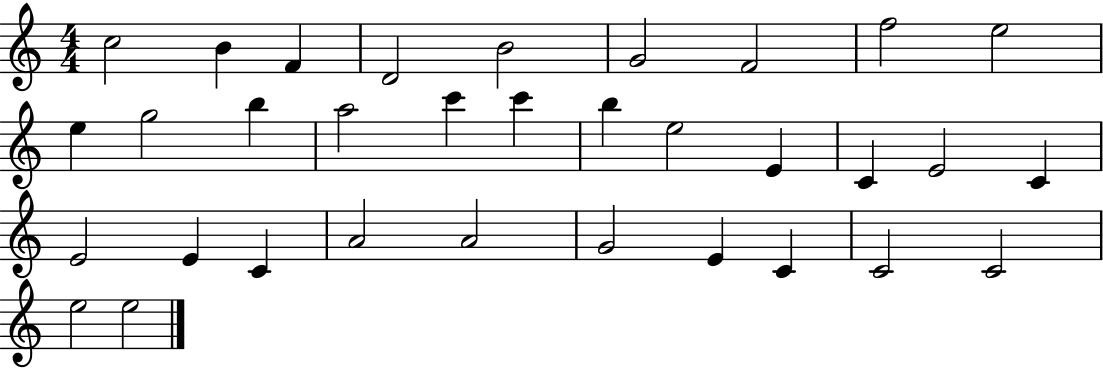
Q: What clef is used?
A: treble